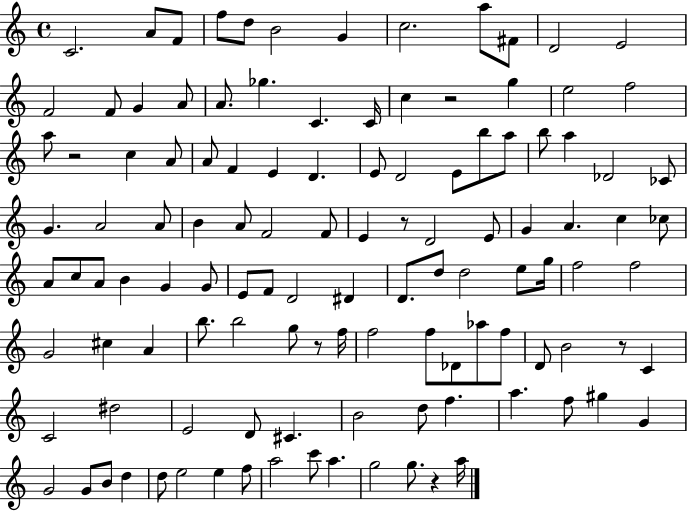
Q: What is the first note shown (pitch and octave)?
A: C4